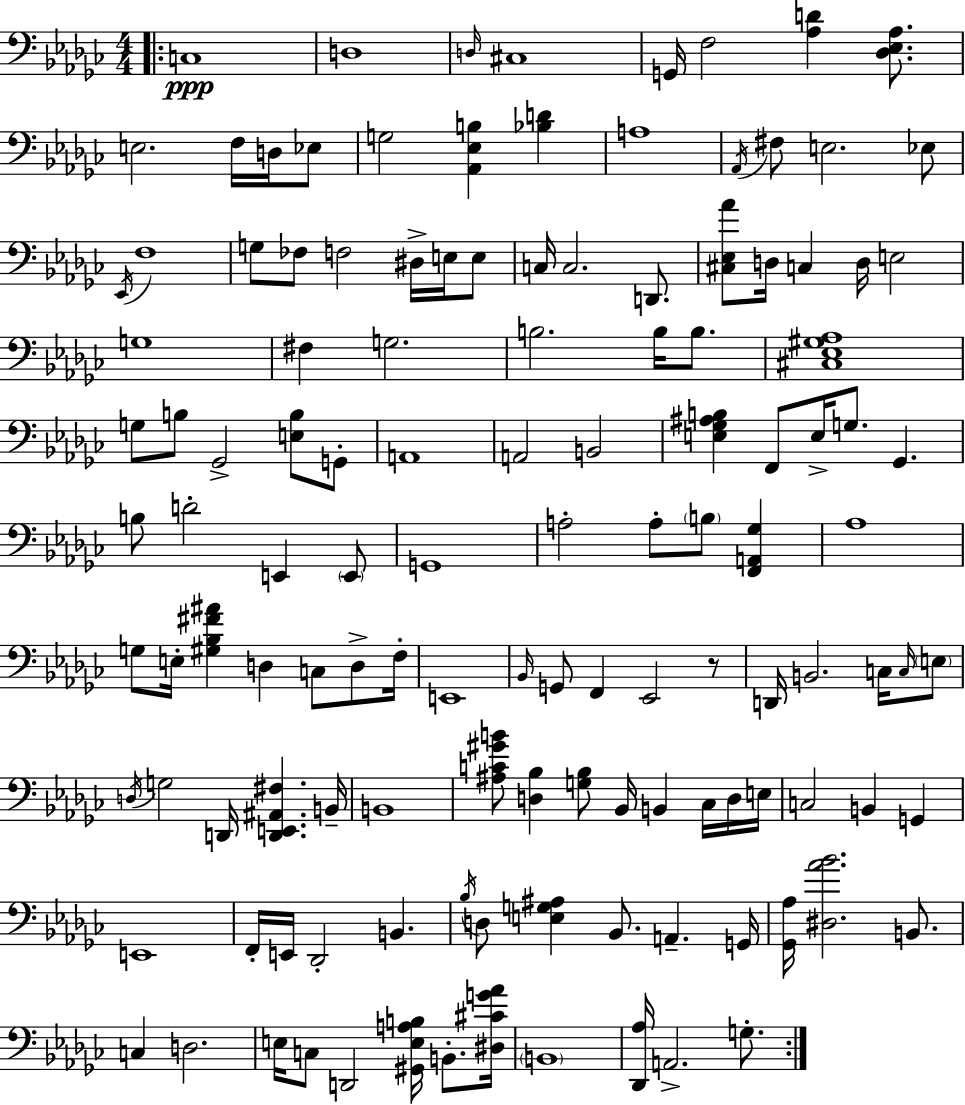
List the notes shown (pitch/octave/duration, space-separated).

C3/w D3/w {D3/s} C#3/w G2/s F3/h [Ab3,D4]/q [Db3,Eb3,Ab3]/e. E3/h. F3/s D3/s Eb3/e G3/h [Ab2,Eb3,B3]/q [Bb3,D4]/q A3/w {Ab2/s} F#3/e E3/h. Eb3/e {Eb2/s} F3/w G3/e Fb3/e F3/h D#3/s E3/s E3/e C3/s C3/h. D2/e. [C#3,Eb3,Ab4]/e D3/s C3/q D3/s E3/h G3/w F#3/q G3/h. B3/h. B3/s B3/e. [C#3,Eb3,G#3,Ab3]/w G3/e B3/e Gb2/h [E3,B3]/e G2/e A2/w A2/h B2/h [E3,Gb3,A#3,B3]/q F2/e E3/s G3/e. Gb2/q. B3/e D4/h E2/q E2/e G2/w A3/h A3/e B3/e [F2,A2,Gb3]/q Ab3/w G3/e E3/s [G#3,Bb3,F#4,A#4]/q D3/q C3/e D3/e F3/s E2/w {Bb2/s} G2/e F2/q Eb2/h R/e D2/s B2/h. C3/s {C3/s} E3/e {D3/s} G3/h D2/s [D2,E2,A#2,F#3]/q. B2/s B2/w [A#3,C4,G#4,B4]/e [D3,Bb3]/q [G3,Bb3]/e Bb2/s B2/q Cb3/s D3/s E3/s C3/h B2/q G2/q E2/w F2/s E2/s Db2/h B2/q. {Bb3/s} D3/e [E3,G3,A#3]/q Bb2/e. A2/q. G2/s [Gb2,Ab3]/s [D#3,Ab4,Bb4]/h. B2/e. C3/q D3/h. E3/s C3/e D2/h [G#2,E3,A3,B3]/s B2/e. [D#3,C#4,G4,Ab4]/s B2/w [Db2,Ab3]/s A2/h. G3/e.